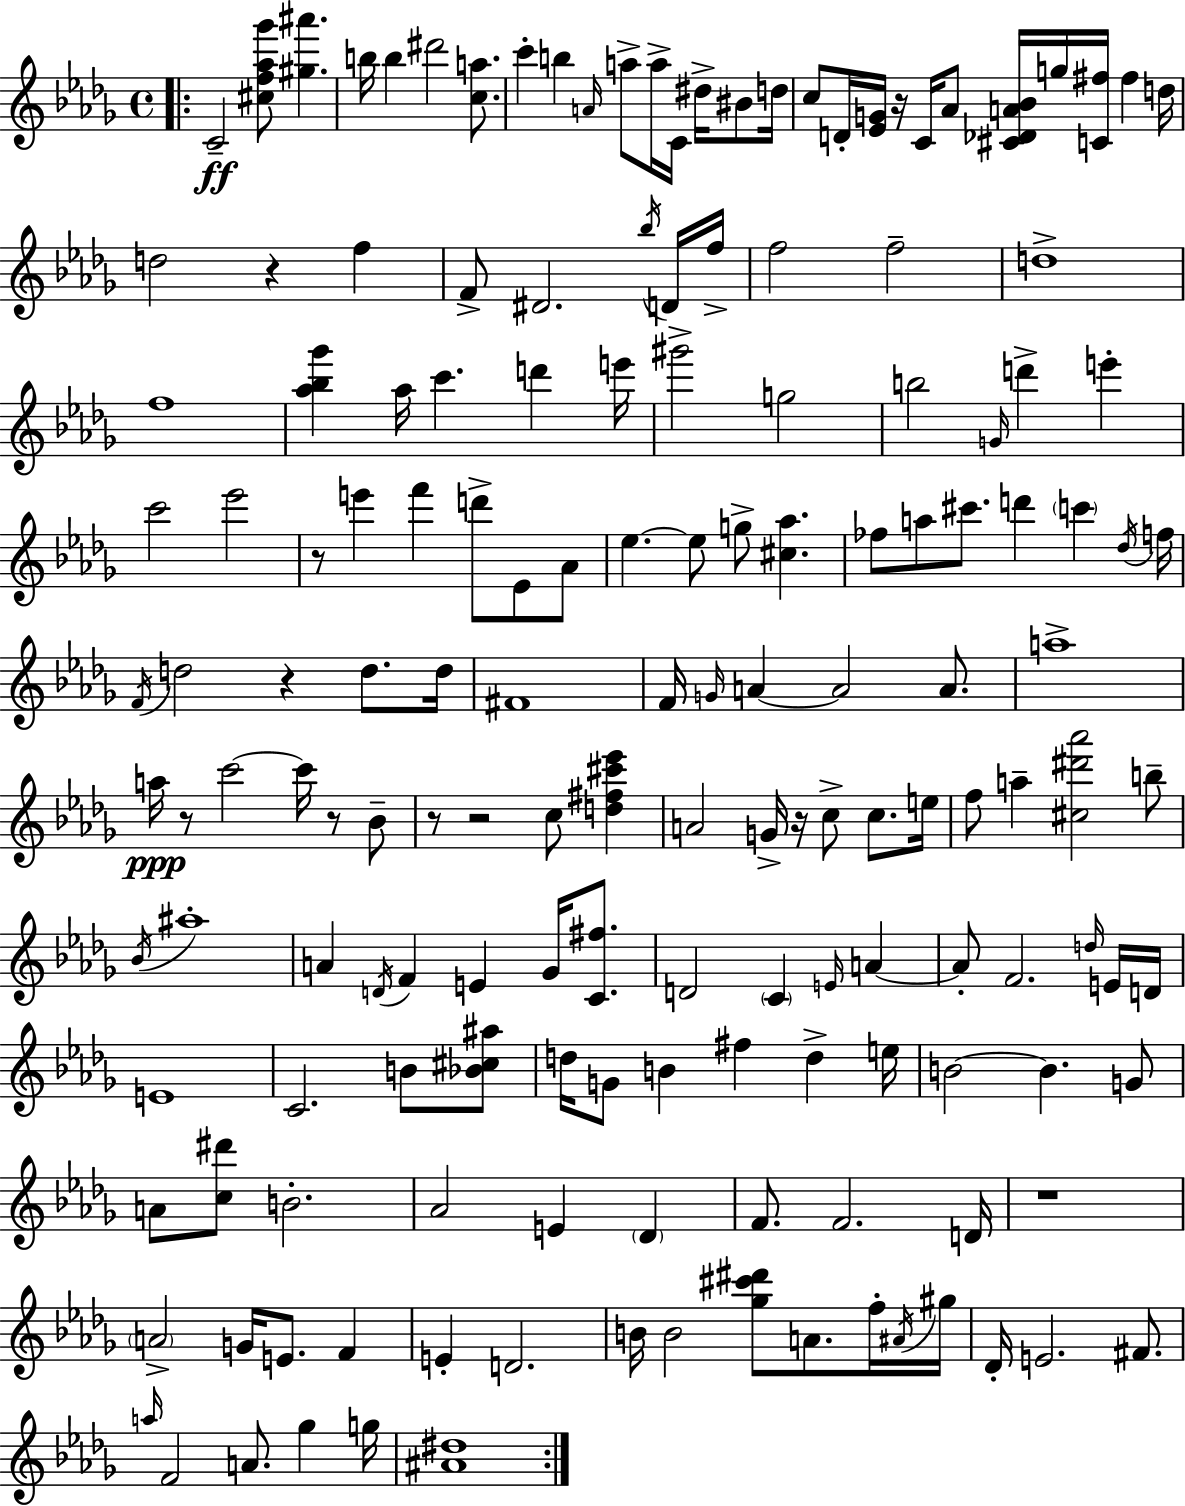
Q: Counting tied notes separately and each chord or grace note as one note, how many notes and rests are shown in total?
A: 163